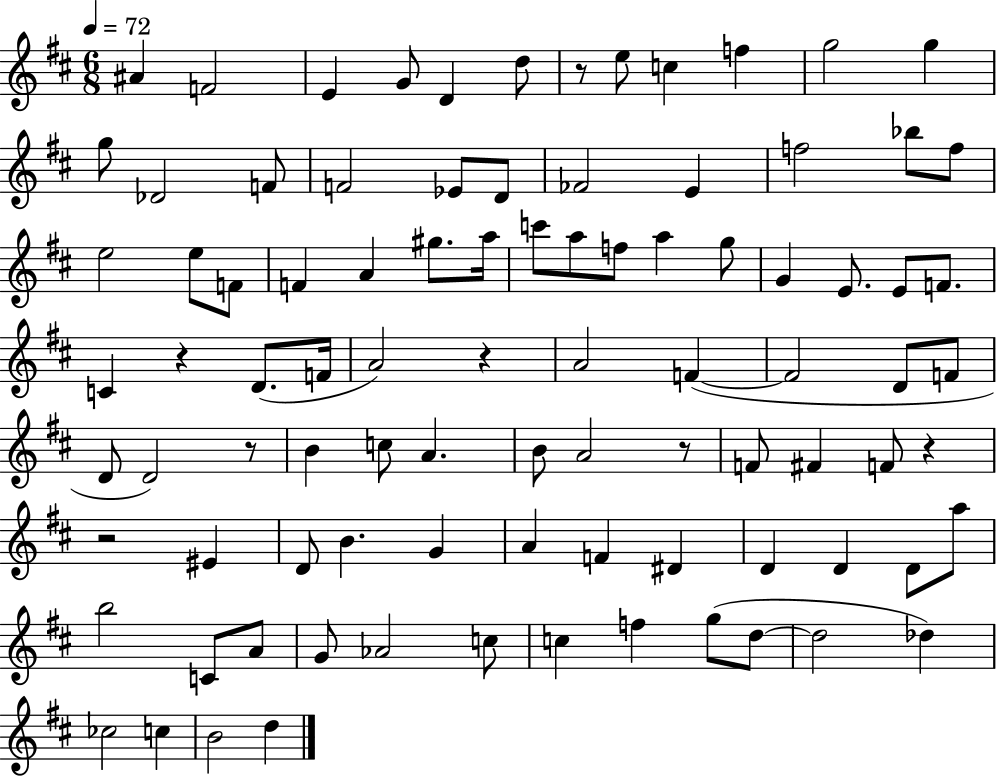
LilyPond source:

{
  \clef treble
  \numericTimeSignature
  \time 6/8
  \key d \major
  \tempo 4 = 72
  ais'4 f'2 | e'4 g'8 d'4 d''8 | r8 e''8 c''4 f''4 | g''2 g''4 | \break g''8 des'2 f'8 | f'2 ees'8 d'8 | fes'2 e'4 | f''2 bes''8 f''8 | \break e''2 e''8 f'8 | f'4 a'4 gis''8. a''16 | c'''8 a''8 f''8 a''4 g''8 | g'4 e'8. e'8 f'8. | \break c'4 r4 d'8.( f'16 | a'2) r4 | a'2 f'4~( | f'2 d'8 f'8 | \break d'8 d'2) r8 | b'4 c''8 a'4. | b'8 a'2 r8 | f'8 fis'4 f'8 r4 | \break r2 eis'4 | d'8 b'4. g'4 | a'4 f'4 dis'4 | d'4 d'4 d'8 a''8 | \break b''2 c'8 a'8 | g'8 aes'2 c''8 | c''4 f''4 g''8( d''8~ | d''2 des''4) | \break ces''2 c''4 | b'2 d''4 | \bar "|."
}